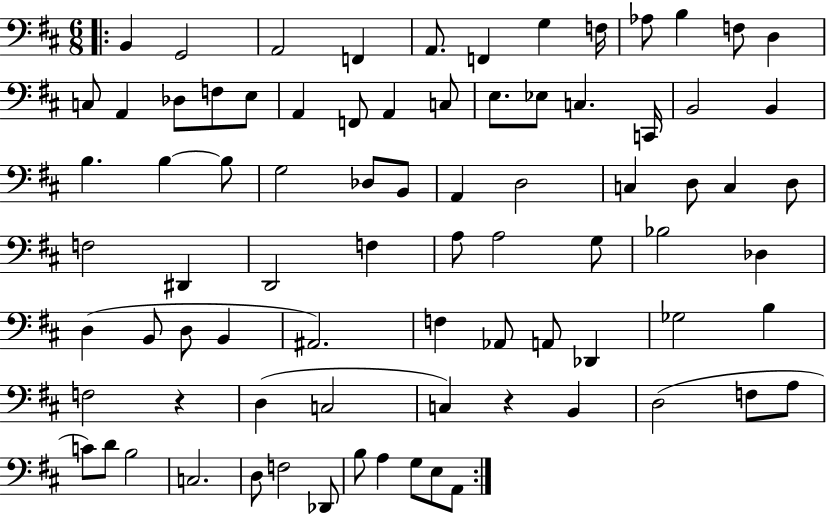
{
  \clef bass
  \numericTimeSignature
  \time 6/8
  \key d \major
  \repeat volta 2 { \bar ".|:" b,4 g,2 | a,2 f,4 | a,8. f,4 g4 f16 | aes8 b4 f8 d4 | \break c8 a,4 des8 f8 e8 | a,4 f,8 a,4 c8 | e8. ees8 c4. c,16 | b,2 b,4 | \break b4. b4~ b8 | g2 des8 b,8 | a,4 d2 | c4 d8 c4 d8 | \break f2 dis,4 | d,2 f4 | a8 a2 g8 | bes2 des4 | \break d4( b,8 d8 b,4 | ais,2.) | f4 aes,8 a,8 des,4 | ges2 b4 | \break f2 r4 | d4( c2 | c4) r4 b,4 | d2( f8 a8 | \break c'8) d'8 b2 | c2. | d8 f2 des,8 | b8 a4 g8 e8 a,8 | \break }
}